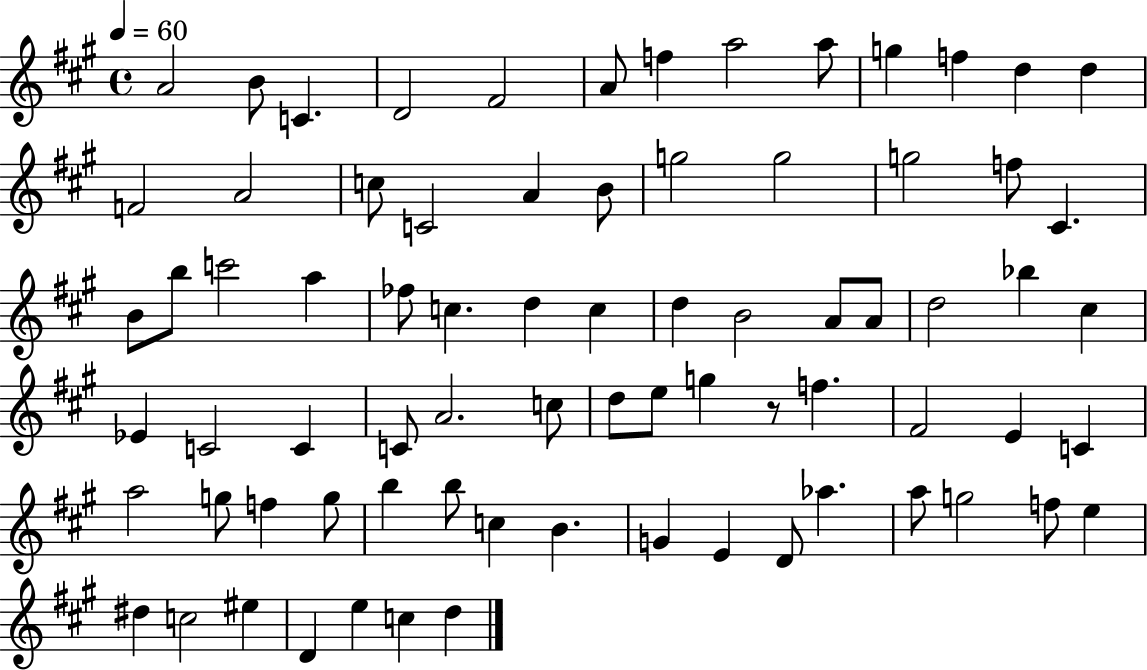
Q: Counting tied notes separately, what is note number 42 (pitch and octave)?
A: C4